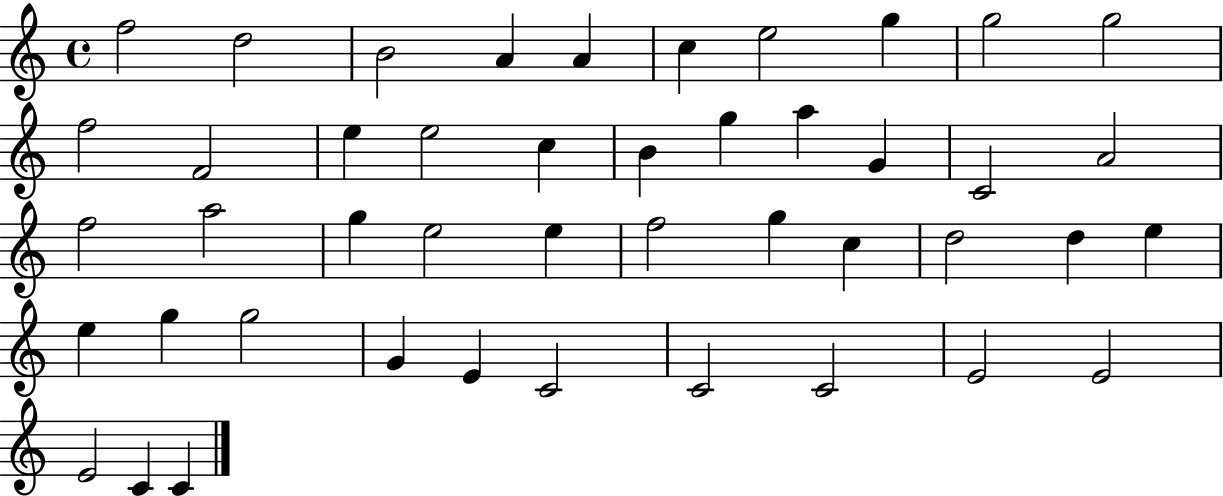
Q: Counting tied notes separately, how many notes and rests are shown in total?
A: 45